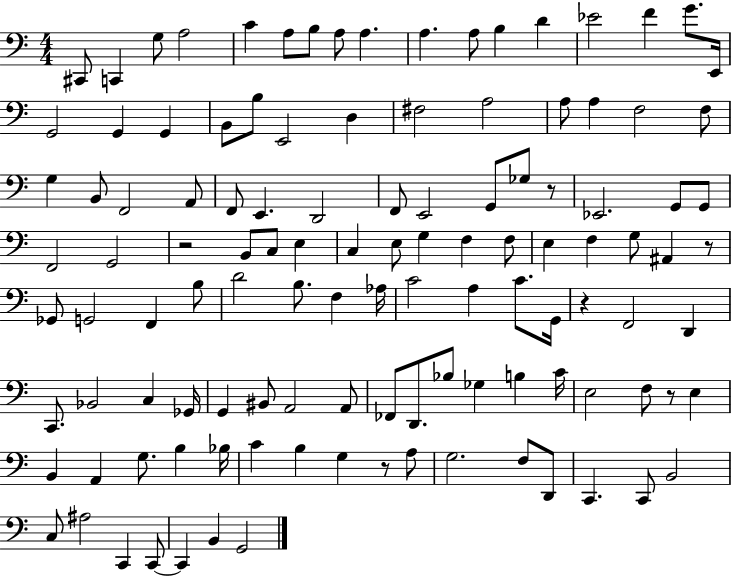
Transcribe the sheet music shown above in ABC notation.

X:1
T:
M:4/4
L:1/8
K:C clef=bass
^C,, =C,,2 G, A,4 | C2 A, B, A, A,3 | A,3 A, B,2 D2 | _E4 F2 G3/2 =E,,/2 |
G,,4 G,,2 G,,2 | B,, B, E,,4 D,2 | ^F,4 A,4 | A, A,2 F,4 F, |
G,2 B,, F,,4 A,, | F,, E,,3 D,,4 | F,, E,,4 G,, _G, z | _E,,6 G,, G,, |
F,,4 G,,4 | z4 B,, C, E,2 | C,2 E, G,2 F,2 F, | E,2 F,2 G, ^A,,2 z |
_G,, =G,,4 F,,2 B, | D4 B,3/2 F,2 _A,/2 | C4 A,2 C3/2 G,,/2 | z2 F,,4 D,,2 |
C,,3/2 _B,,4 C,2 _G,,/2 | G,,2 ^B,, A,,4 A,, | _F,, D,,3/2 _B, _G,2 =B,2 C/2 | E,4 F, z E,2 |
B,,2 A,,2 G,3/2 B,2 _B,/2 | C2 B,2 G,2 z A, | G,6 F, D,, | C,,3 C,, B,,4 |
C, ^A,4 C,,2 C,,- | C,,2 B,,2 G,,4 |]